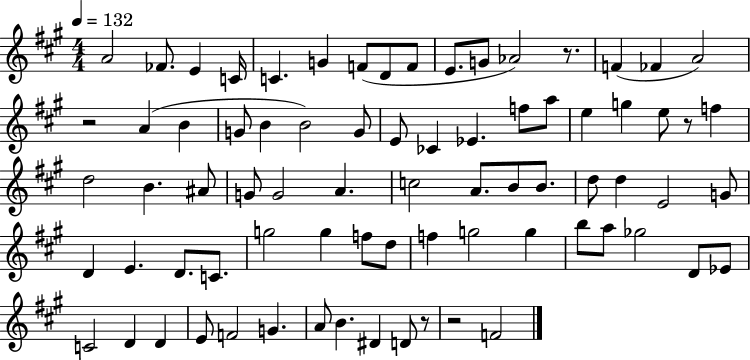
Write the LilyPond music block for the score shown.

{
  \clef treble
  \numericTimeSignature
  \time 4/4
  \key a \major
  \tempo 4 = 132
  a'2 fes'8. e'4 c'16 | c'4. g'4 f'8( d'8 f'8 | e'8. g'8 aes'2) r8. | f'4( fes'4 a'2) | \break r2 a'4( b'4 | g'8 b'4 b'2) g'8 | e'8 ces'4 ees'4. f''8 a''8 | e''4 g''4 e''8 r8 f''4 | \break d''2 b'4. ais'8 | g'8 g'2 a'4. | c''2 a'8. b'8 b'8. | d''8 d''4 e'2 g'8 | \break d'4 e'4. d'8. c'8. | g''2 g''4 f''8 d''8 | f''4 g''2 g''4 | b''8 a''8 ges''2 d'8 ees'8 | \break c'2 d'4 d'4 | e'8 f'2 g'4. | a'8 b'4. dis'4 d'8 r8 | r2 f'2 | \break \bar "|."
}